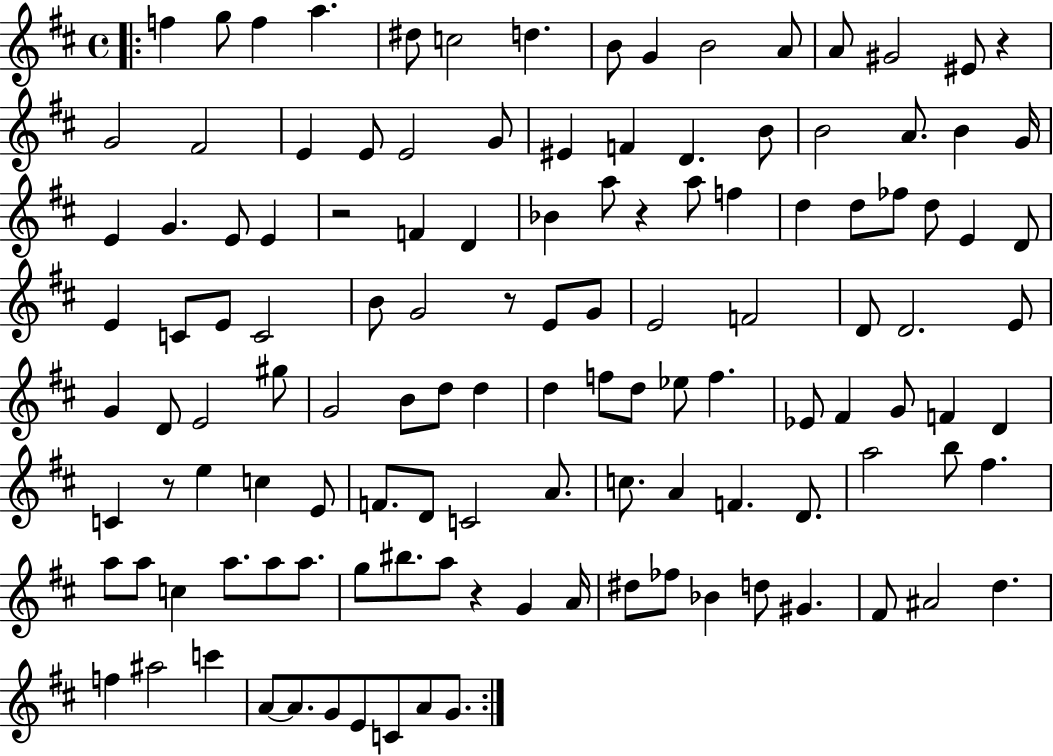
F5/q G5/e F5/q A5/q. D#5/e C5/h D5/q. B4/e G4/q B4/h A4/e A4/e G#4/h E#4/e R/q G4/h F#4/h E4/q E4/e E4/h G4/e E#4/q F4/q D4/q. B4/e B4/h A4/e. B4/q G4/s E4/q G4/q. E4/e E4/q R/h F4/q D4/q Bb4/q A5/e R/q A5/e F5/q D5/q D5/e Fb5/e D5/e E4/q D4/e E4/q C4/e E4/e C4/h B4/e G4/h R/e E4/e G4/e E4/h F4/h D4/e D4/h. E4/e G4/q D4/e E4/h G#5/e G4/h B4/e D5/e D5/q D5/q F5/e D5/e Eb5/e F5/q. Eb4/e F#4/q G4/e F4/q D4/q C4/q R/e E5/q C5/q E4/e F4/e. D4/e C4/h A4/e. C5/e. A4/q F4/q. D4/e. A5/h B5/e F#5/q. A5/e A5/e C5/q A5/e. A5/e A5/e. G5/e B#5/e. A5/e R/q G4/q A4/s D#5/e Fb5/e Bb4/q D5/e G#4/q. F#4/e A#4/h D5/q. F5/q A#5/h C6/q A4/e A4/e. G4/e E4/e C4/e A4/e G4/e.